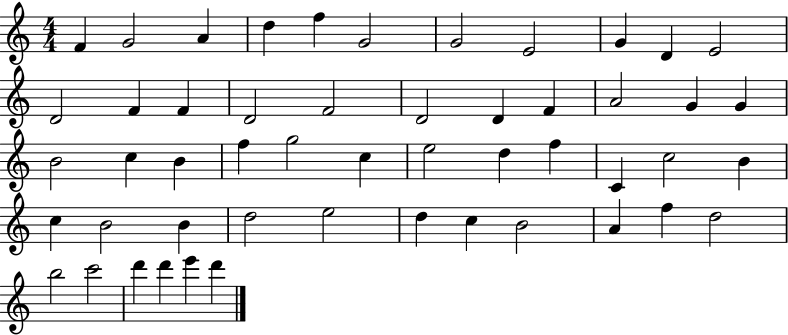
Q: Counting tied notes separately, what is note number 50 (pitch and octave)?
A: E6